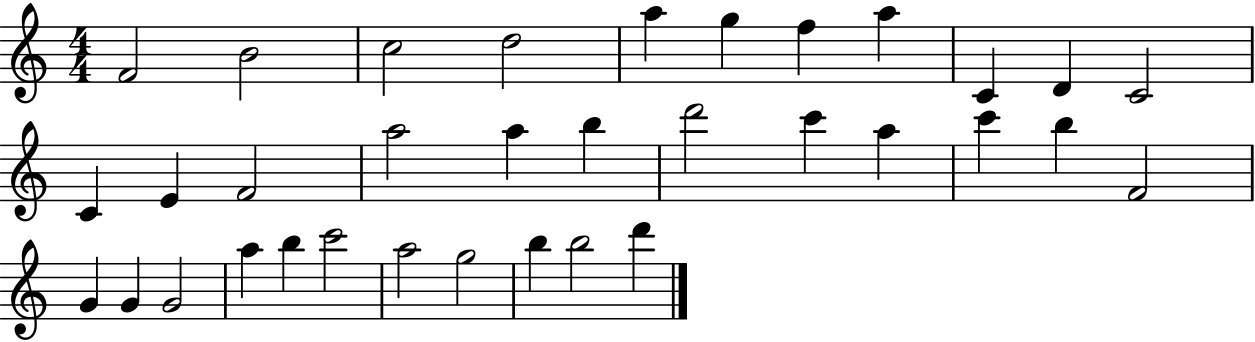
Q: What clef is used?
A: treble